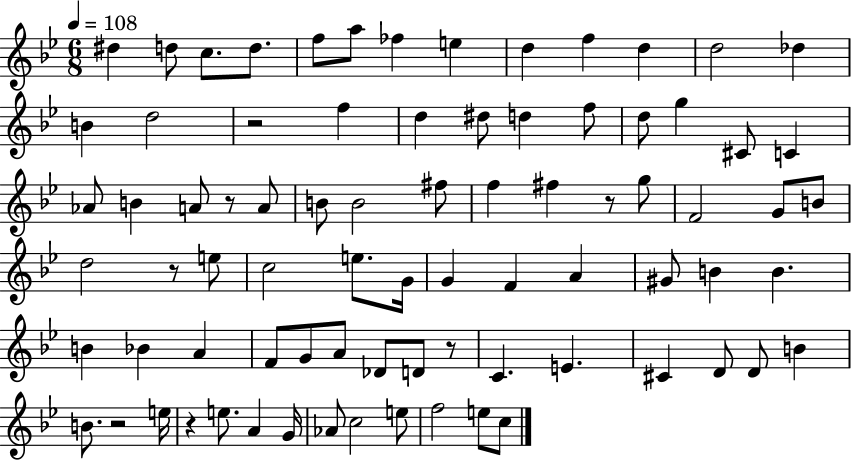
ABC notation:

X:1
T:
M:6/8
L:1/8
Q:1/4=108
K:Bb
^d2 =d c3/2 =d3/2 | f a _f2 =e2 | d2 f2 d2 | d4 _d2 |
=B2 d4 | z4 f2 | d2 ^d =d2 f | d g2 ^C =C2 |
_A =B2 =A z =A | =B =B4 ^f | f2 ^f2 z g | F4 G =B |
d4 z =e | c4 =e3/2 G/2 | G2 F2 A2 | ^G =B2 =B3 |
=B2 _B2 A2 | F G A _D =D z | C3 =E3 | ^C2 D D =B2 |
=B3/2 z4 =e/2 | z2 =e3/2 A2 G/2 | _A c4 =e | f4 =e c |]